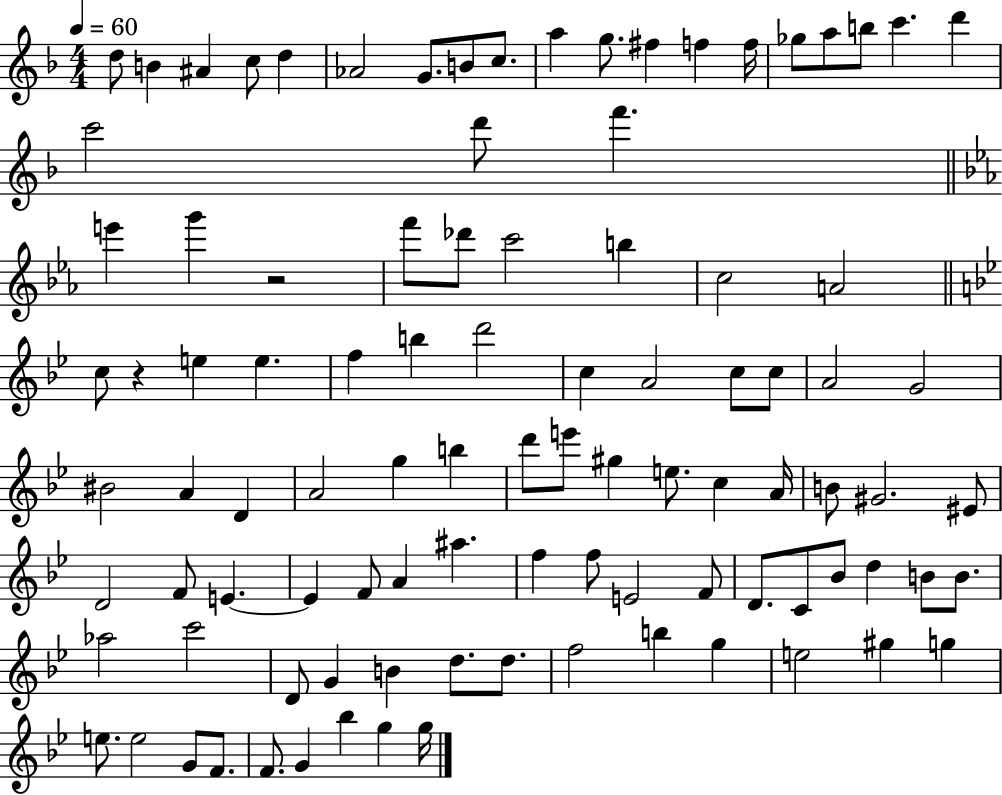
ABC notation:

X:1
T:
M:4/4
L:1/8
Q:1/4=60
K:F
d =B2 ^A2 c d2 | _A4 G3/2 =B c3/2 | a2 g3/2 ^f2 =f2 =f/2 | _g a =b c'3 d'2 |
c'4 d' f'3 ||
K:Cm
=e'2 g'2 z4 | f' _d' c'4 =b2 | c4 =A4 ||
K:Gm
c z2 =e2 =e3 | f2 =b2 d'4 | c2 A4 c c | A4 G4 |
^B4 A2 D2 | A4 g2 =b2 | d' =e' ^g2 =e3/2 c2 A/2 | =B ^G6 ^E |
D4 F =E3- | =E2 F A2 ^a3 | f2 f =E4 F | D3/2 C B d2 =B =B3/2 |
_a4 c'4 | D G2 =B2 d3/2 d3/2 | f4 =b2 g2 | =e4 ^g2 =g2 |
=e3/2 =e4 G F3/2 | F3/2 G2 b2 g2 g/2 |]